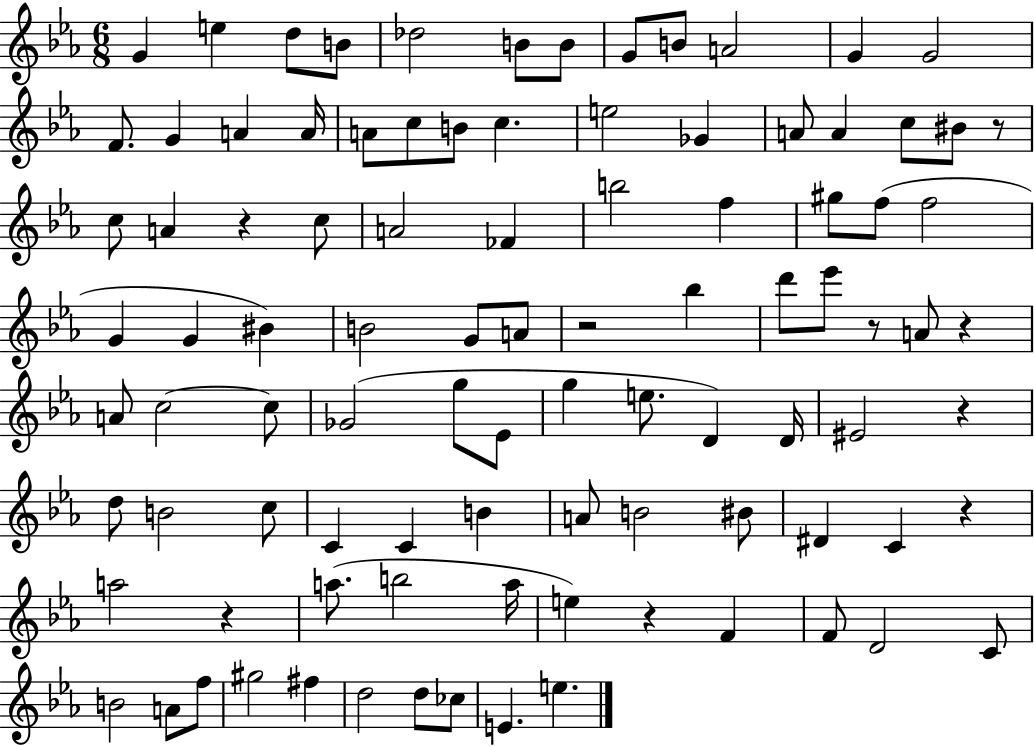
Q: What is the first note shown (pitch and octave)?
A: G4